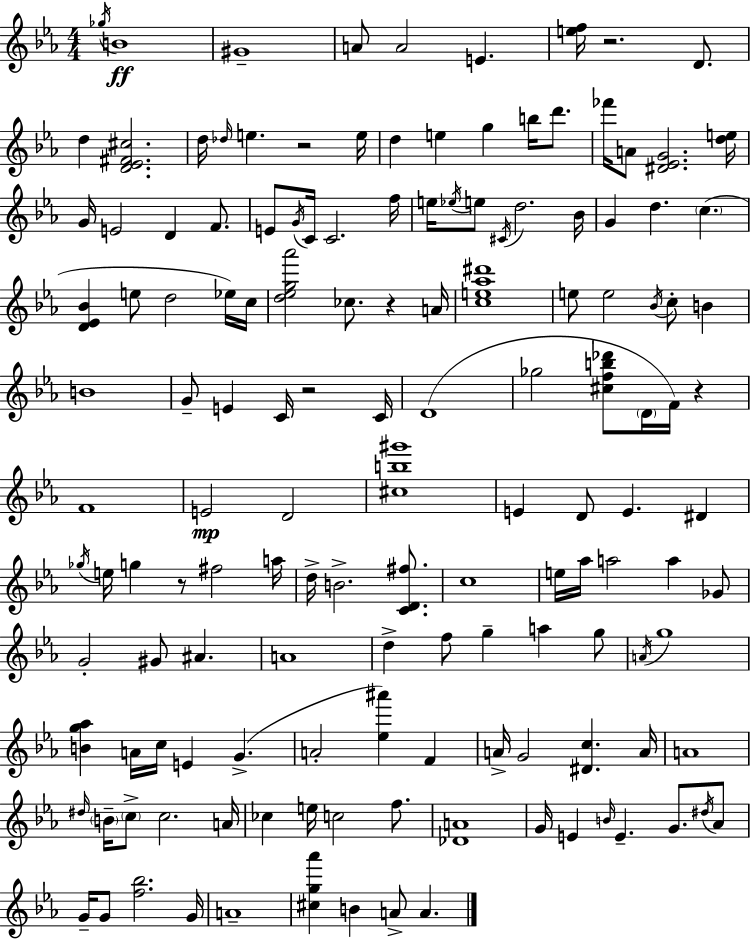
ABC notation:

X:1
T:
M:4/4
L:1/8
K:Cm
{/_g/2} !ff!=B8 | !tenuto!^G8 | =A =A4 =E3 | [=ef]/2 z6 D3/2 |
d2 [DE^F^c]6 | d/2 {_d/2} =e3 z4 =e/2 | d2 =e2 g2 =b/2 d'3/2 | _f'/2 =A [^DEG]6 [=d=e]/2 |
G/2 =E4 D2 F3/2 | =E {/G/2} C/2 C6 f/2 | =e/2 {/_e/2} =e {/^C/2} d6 B/2 | G2 d3 (c3 |
[DEB]2 =e d4 _e/2) c/2 | [dega']4 _c3/2 z2 =A/2 | [c=ea^d']8 | =e =e4 {/B/2} .c =B2 |
=B8 | !tenuto!G =E2 C/2 z4 C/2 | (D8 | _g4 [^cf=b_d'] =D/2 F/2) z2 |
F8 | !mp!=E4 D4 | [^c=b^g']8 | =E2 D =E3 ^D2 |
{/_g/2} =e/2 =g2 z ^f4 =a/2 | !accent!d/2 !accent!=B6 [CD^f]3/2 | c8 | =e/2 a/2 =a4 =a2 _G |
.G4 ^G ^A3 | =A8 | !accent!d2 f !tenuto!g2 =a2 g | {/=A/2} g8 |
[=Bga]2 =A/2 c/2 =E2 (!accent!G3 | .=A4 [e^a']2) F2 | !accent!=A/2 G4 [^Dc]3 =A/2 | =A8 |
{^d/2} !tenuto!=B/2 !accent!c c6 =A/2 | _c2 =e/2 =c4 f3/2 | [_D=A]8 | G/2 =E2 {=B/2} !tenuto!=E3 G3/2 {/^d/2} A |
!tenuto!G/2 G [fb]6 G/2 | !tenuto!=A8 | [^cga']2 =B2 !accent!=A =A3 |]